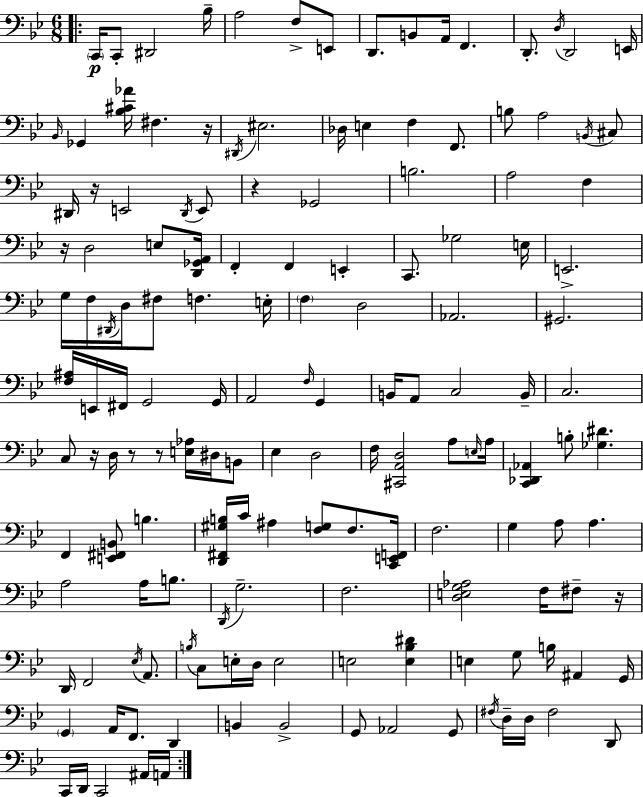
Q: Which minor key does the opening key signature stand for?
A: G minor